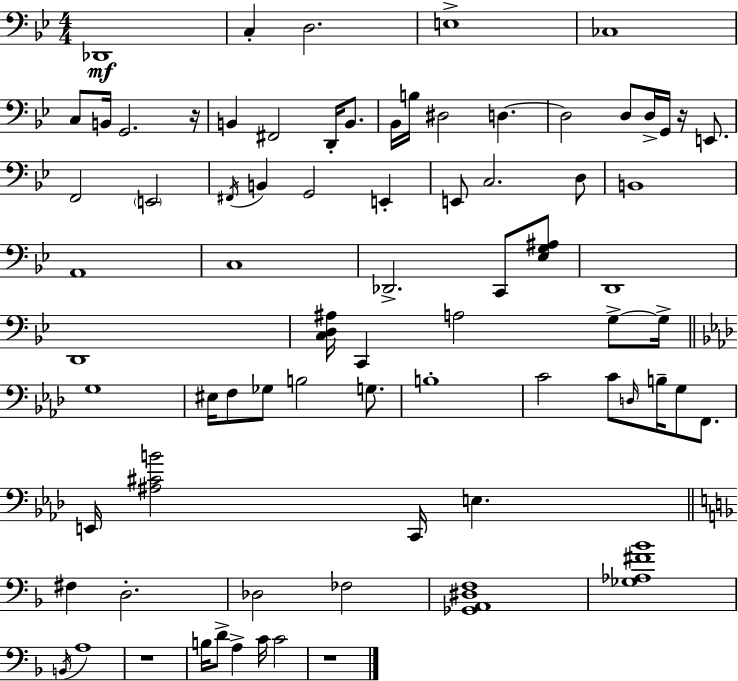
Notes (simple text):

Db2/w C3/q D3/h. E3/w Cb3/w C3/e B2/s G2/h. R/s B2/q F#2/h D2/s B2/e. Bb2/s B3/s D#3/h D3/q. D3/h D3/e D3/s G2/s R/s E2/e. F2/h E2/h {F#2/s} B2/q G2/h E2/q E2/e C3/h. D3/e B2/w A2/w C3/w Db2/h. C2/e [Eb3,G3,A#3]/e D2/w D2/w [C3,D3,A#3]/s C2/q A3/h G3/e G3/s G3/w E#3/s F3/e Gb3/e B3/h G3/e. B3/w C4/h C4/e {D3/s} B3/s G3/e F2/e. E2/s [A#3,C#4,B4]/h C2/s E3/q. F#3/q D3/h. Db3/h Fb3/h [Gb2,A2,D#3,F3]/w [Gb3,Ab3,F#4,Bb4]/w {B2/s} A3/w R/w B3/s D4/e A3/q C4/s C4/h R/w